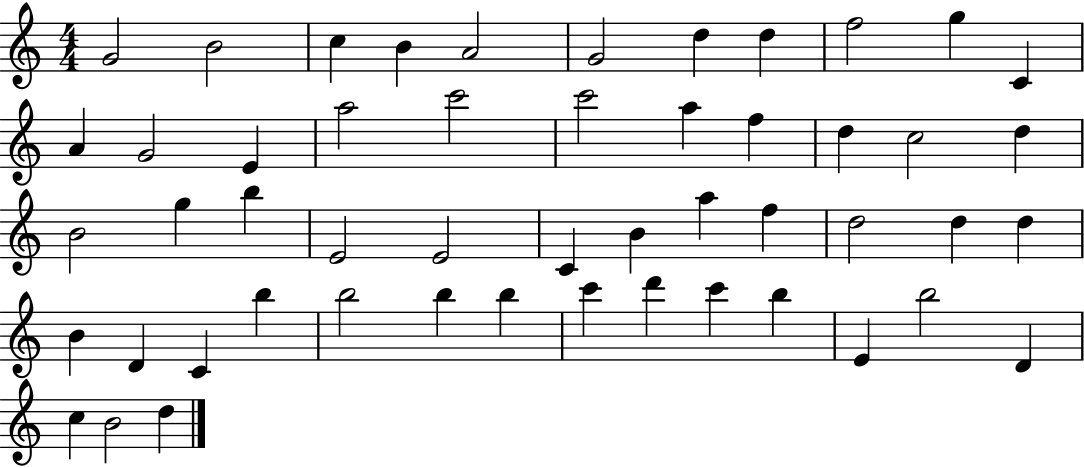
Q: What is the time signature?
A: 4/4